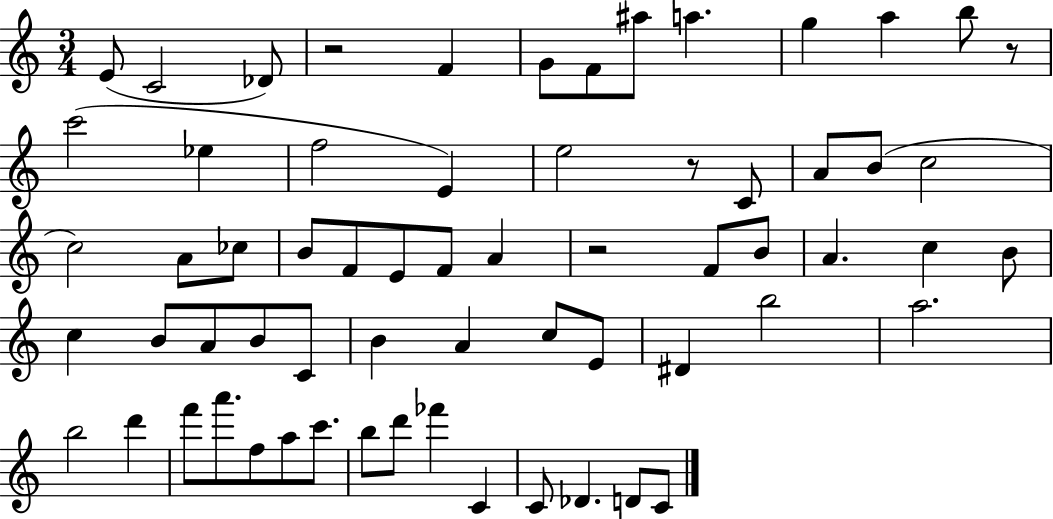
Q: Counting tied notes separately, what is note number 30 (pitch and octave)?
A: B4